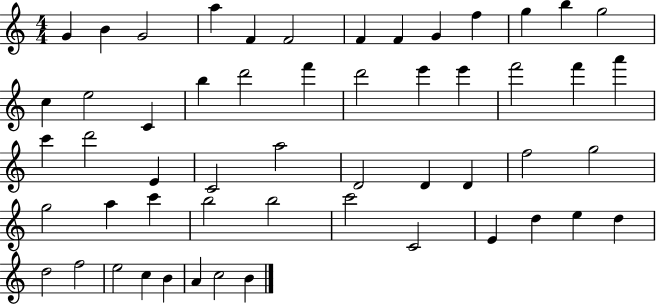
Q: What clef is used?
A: treble